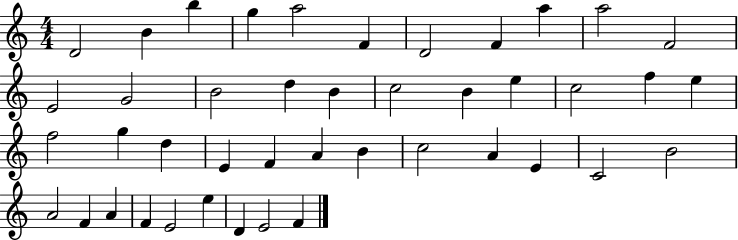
{
  \clef treble
  \numericTimeSignature
  \time 4/4
  \key c \major
  d'2 b'4 b''4 | g''4 a''2 f'4 | d'2 f'4 a''4 | a''2 f'2 | \break e'2 g'2 | b'2 d''4 b'4 | c''2 b'4 e''4 | c''2 f''4 e''4 | \break f''2 g''4 d''4 | e'4 f'4 a'4 b'4 | c''2 a'4 e'4 | c'2 b'2 | \break a'2 f'4 a'4 | f'4 e'2 e''4 | d'4 e'2 f'4 | \bar "|."
}